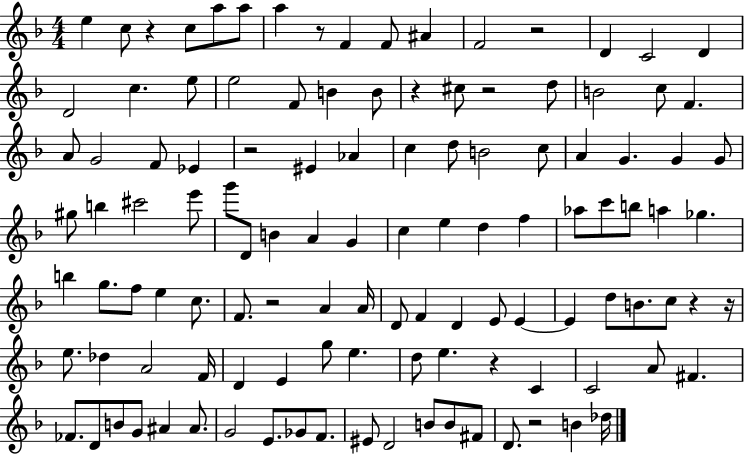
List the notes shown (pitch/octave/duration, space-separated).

E5/q C5/e R/q C5/e A5/e A5/e A5/q R/e F4/q F4/e A#4/q F4/h R/h D4/q C4/h D4/q D4/h C5/q. E5/e E5/h F4/e B4/q B4/e R/q C#5/e R/h D5/e B4/h C5/e F4/q. A4/e G4/h F4/e Eb4/q R/h E#4/q Ab4/q C5/q D5/e B4/h C5/e A4/q G4/q. G4/q G4/e G#5/e B5/q C#6/h E6/e G6/e D4/e B4/q A4/q G4/q C5/q E5/q D5/q F5/q Ab5/e C6/e B5/e A5/q Gb5/q. B5/q G5/e. F5/e E5/q C5/e. F4/e. R/h A4/q A4/s D4/e F4/q D4/q E4/e E4/q E4/q D5/e B4/e. C5/e R/q R/s E5/e. Db5/q A4/h F4/s D4/q E4/q G5/e E5/q. D5/e E5/q. R/q C4/q C4/h A4/e F#4/q. Fb4/e. D4/e B4/e G4/e A#4/q A#4/e. G4/h E4/e. Gb4/e F4/e. E#4/e D4/h B4/e B4/e F#4/e D4/e. R/h B4/q Db5/s